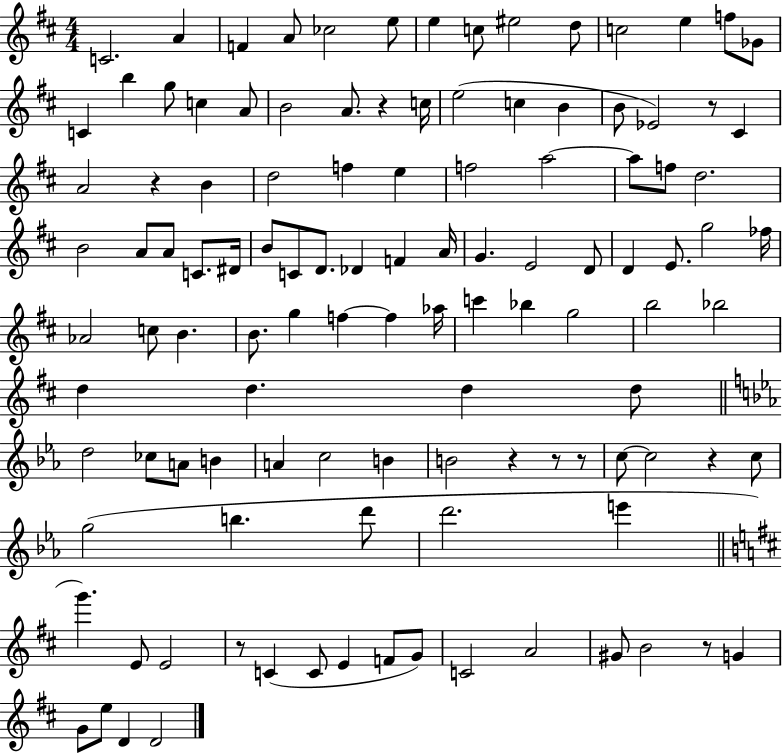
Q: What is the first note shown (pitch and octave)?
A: C4